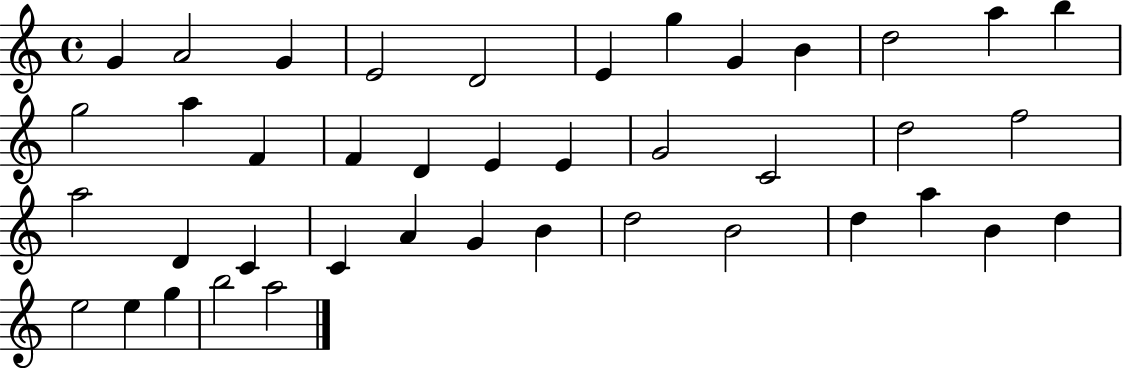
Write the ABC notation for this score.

X:1
T:
M:C
L:1/8
K:C
G2 A4 G2 | E4 D4 | E2 g2 G2 B2 | d4 a2 b2 |
g4 a2 F2 | F2 D2 E2 E2 | G4 C4 | d4 f4 |
a4 D2 C2 | C2 A2 G2 B2 | d4 B4 | d2 a2 B2 d2 |
e4 e2 g2 | b4 a4 |]